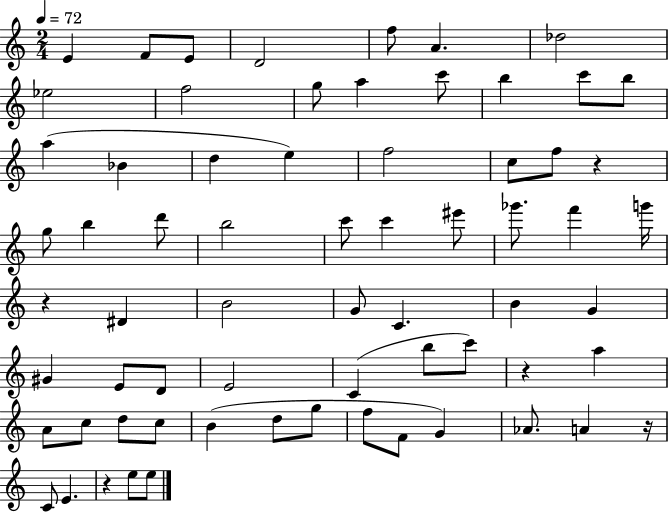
E4/q F4/e E4/e D4/h F5/e A4/q. Db5/h Eb5/h F5/h G5/e A5/q C6/e B5/q C6/e B5/e A5/q Bb4/q D5/q E5/q F5/h C5/e F5/e R/q G5/e B5/q D6/e B5/h C6/e C6/q E#6/e Gb6/e. F6/q G6/s R/q D#4/q B4/h G4/e C4/q. B4/q G4/q G#4/q E4/e D4/e E4/h C4/q B5/e C6/e R/q A5/q A4/e C5/e D5/e C5/e B4/q D5/e G5/e F5/e F4/e G4/q Ab4/e. A4/q R/s C4/e E4/q. R/q E5/e E5/e